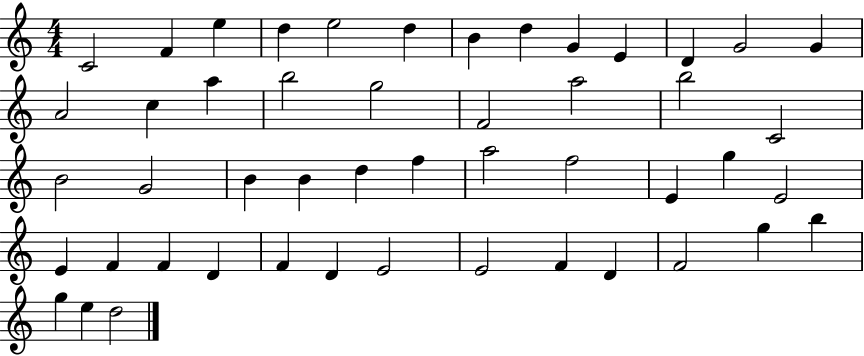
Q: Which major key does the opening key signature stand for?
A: C major